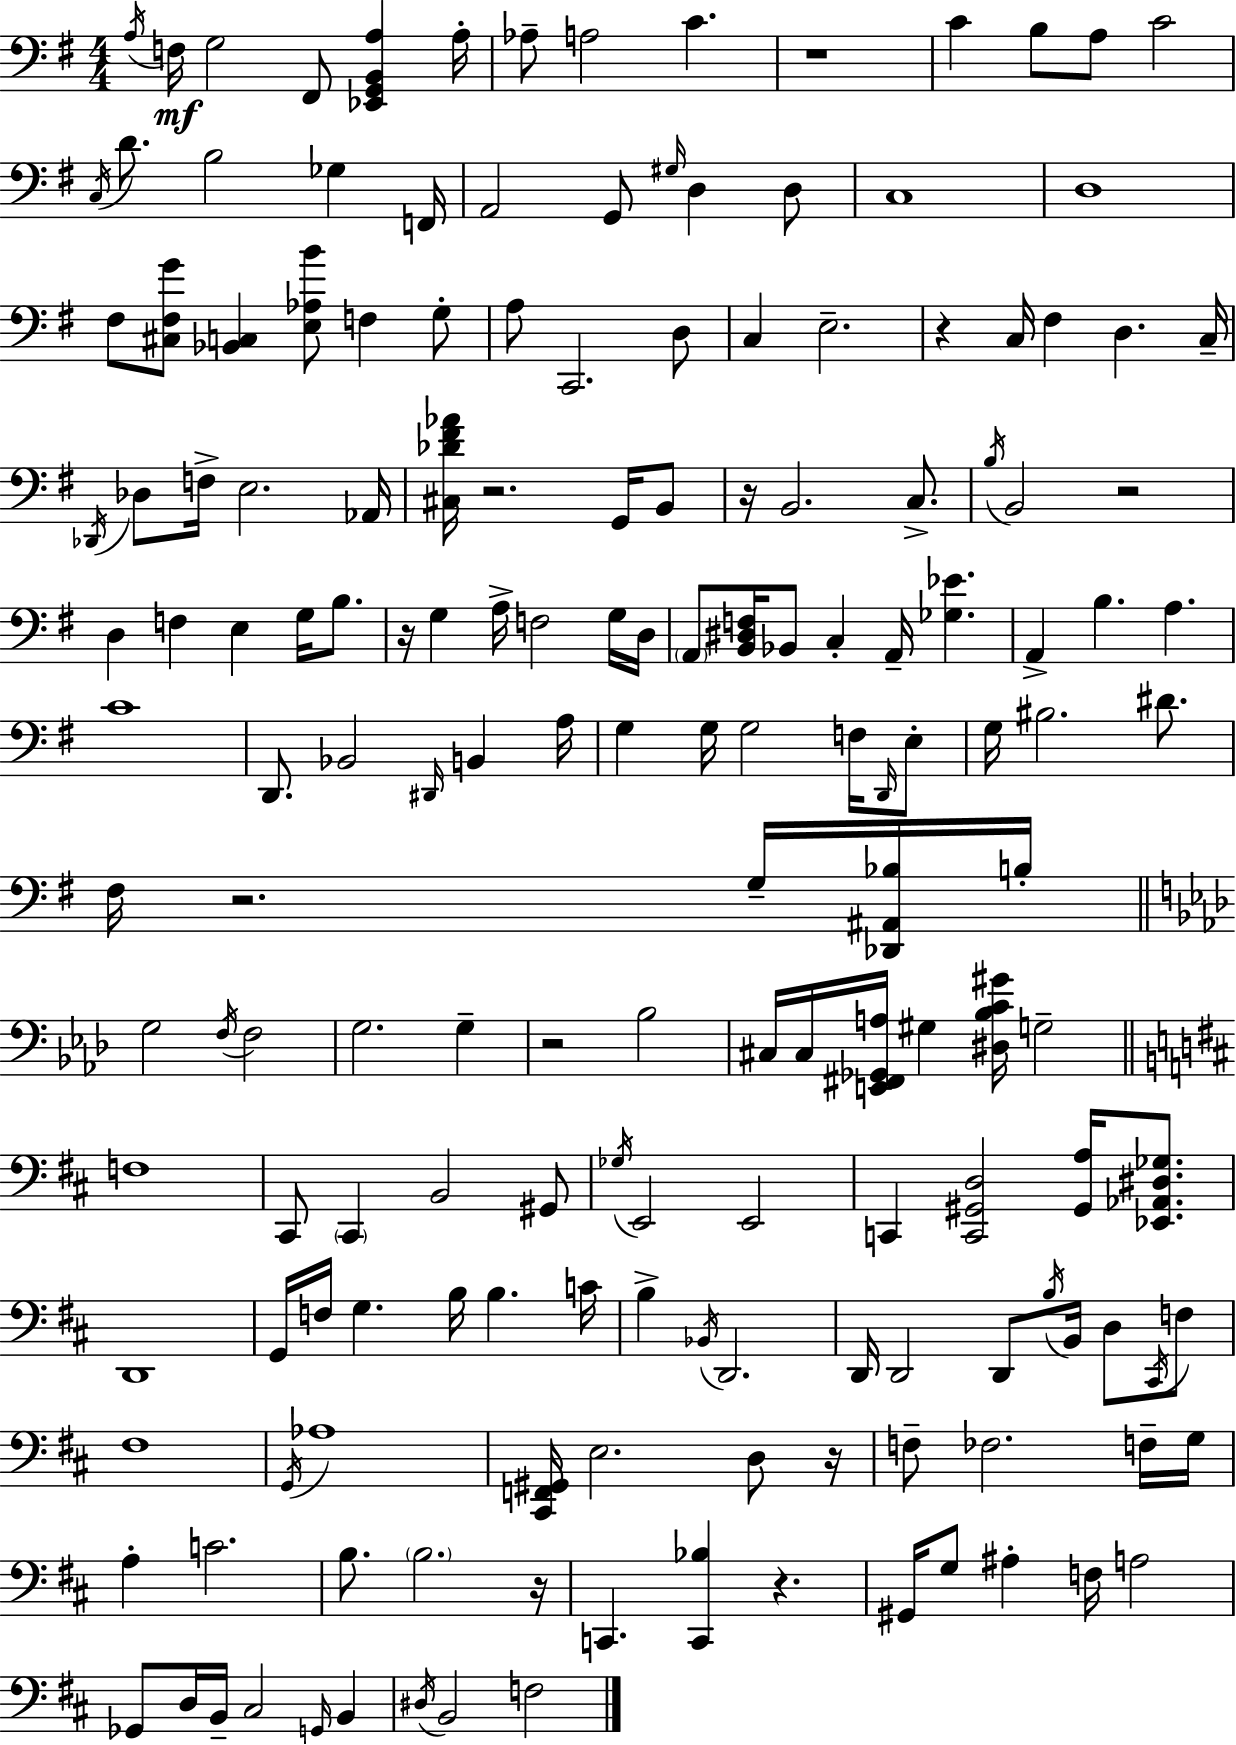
{A3/s} F3/s G3/h F#2/e [Eb2,G2,B2,A3]/q A3/s Ab3/e A3/h C4/q. R/w C4/q B3/e A3/e C4/h {C3/s} D4/e. B3/h Gb3/q F2/s A2/h G2/e {G#3/s} D3/q D3/e C3/w D3/w F#3/e [C#3,F#3,G4]/e [Bb2,C3]/q [E3,Ab3,B4]/e F3/q G3/e A3/e C2/h. D3/e C3/q E3/h. R/q C3/s F#3/q D3/q. C3/s {Db2/s} Db3/e F3/s E3/h. Ab2/s [C#3,Db4,F#4,Ab4]/s R/h. G2/s B2/e R/s B2/h. C3/e. {B3/s} B2/h R/h D3/q F3/q E3/q G3/s B3/e. R/s G3/q A3/s F3/h G3/s D3/s A2/e [B2,D#3,F3]/s Bb2/e C3/q A2/s [Gb3,Eb4]/q. A2/q B3/q. A3/q. C4/w D2/e. Bb2/h {D#2/s} B2/q A3/s G3/q G3/s G3/h F3/s {D2/s} E3/e G3/s B#3/h. D#4/e. F#3/s R/h. G3/s [Db2,A#2,Bb3]/s B3/s G3/h {F3/s} F3/h G3/h. G3/q R/h Bb3/h C#3/s C#3/s [E2,F#2,Gb2,A3]/s G#3/q [D#3,Bb3,C4,G#4]/s G3/h F3/w C#2/e C#2/q B2/h G#2/e {Gb3/s} E2/h E2/h C2/q [C2,G#2,D3]/h [G#2,A3]/s [Eb2,Ab2,D#3,Gb3]/e. D2/w G2/s F3/s G3/q. B3/s B3/q. C4/s B3/q {Bb2/s} D2/h. D2/s D2/h D2/e {B3/s} B2/s D3/e {C#2/s} F3/e F#3/w {G2/s} Ab3/w [C#2,F2,G#2]/s E3/h. D3/e R/s F3/e Fb3/h. F3/s G3/s A3/q C4/h. B3/e. B3/h. R/s C2/q. [C2,Bb3]/q R/q. G#2/s G3/e A#3/q F3/s A3/h Gb2/e D3/s B2/s C#3/h {G2/s} B2/q {D#3/s} B2/h F3/h